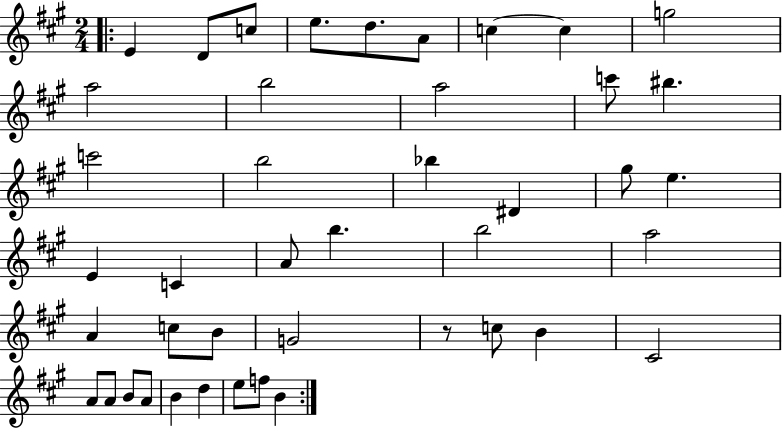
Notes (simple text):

E4/q D4/e C5/e E5/e. D5/e. A4/e C5/q C5/q G5/h A5/h B5/h A5/h C6/e B#5/q. C6/h B5/h Bb5/q D#4/q G#5/e E5/q. E4/q C4/q A4/e B5/q. B5/h A5/h A4/q C5/e B4/e G4/h R/e C5/e B4/q C#4/h A4/e A4/e B4/e A4/e B4/q D5/q E5/e F5/e B4/q